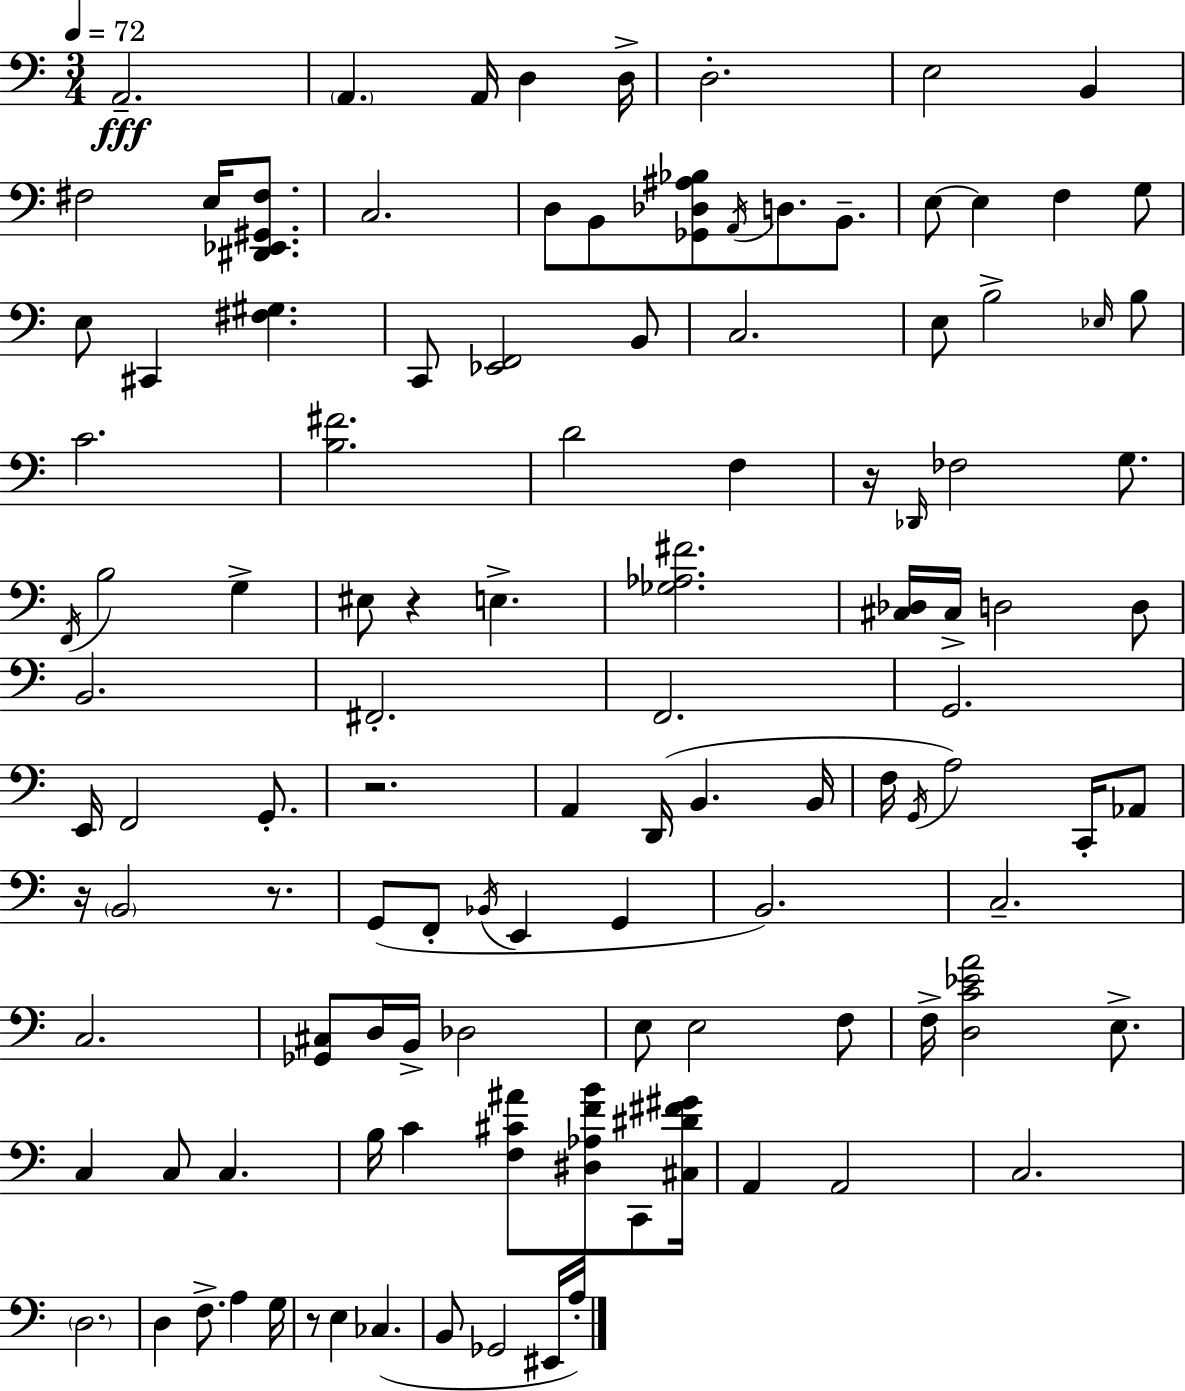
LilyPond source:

{
  \clef bass
  \numericTimeSignature
  \time 3/4
  \key c \major
  \tempo 4 = 72
  a,2.--\fff | \parenthesize a,4. a,16 d4 d16-> | d2.-. | e2 b,4 | \break fis2 e16 <dis, ees, gis, fis>8. | c2. | d8 b,8 <ges, des ais bes>8 \acciaccatura { a,16 } d8. b,8.-- | e8~ e4 f4 g8 | \break e8 cis,4 <fis gis>4. | c,8 <ees, f,>2 b,8 | c2. | e8 b2-> \grace { ees16 } b8 | \break c'2. | <b fis'>2. | d'2 f4 | r16 \grace { des,16 } fes2 g8. | \break \acciaccatura { f,16 } b2 g4-> | eis8 r4 e4.-> | <ges aes fis'>2. | <cis des>16 cis16-> d2 d8 | \break b,2. | fis,2.-. | f,2. | g,2. | \break e,16 f,2 g,8.-. | r2. | a,4 d,16( b,4. b,16 | f16 \acciaccatura { g,16 } a2) c,16-. aes,8 | \break r16 \parenthesize b,2 r8. | g,8( f,8-. \acciaccatura { bes,16 } e,4 g,4 | b,2.) | c2.-- | \break c2. | <ges, cis>8 d16 b,16-> des2 | e8 e2 f8 | f16-> <d c' ees' a'>2 e8.-> | \break c4 c8 c4. | b16 c'4 <f cis' ais'>8 <dis aes f' b'>8 c,8 <cis dis' fis' gis'>16 | a,4 a,2 | c2. | \break \parenthesize d2. | d4 f8.-> a4 g16 | r8 e4 ces4.( | b,8 ges,2 eis,16 a16-.) | \break \bar "|."
}